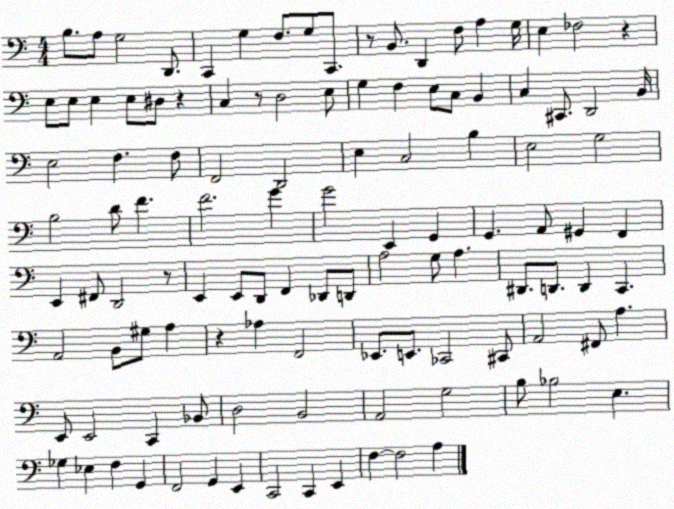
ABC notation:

X:1
T:
M:4/4
L:1/8
K:C clef=bass
B,3/2 A, G,4 D,,3/2 | C,,2 G,2 F,3/2 G, C,,3/2 | z B,,3/2 D,,2 F, A,2 G,/2 | E,2 _F,4 z2 |
E, E, E,2 E, ^D, z2 | C,2 z D,4 E, | G,2 F,2 E, C, B,,2 | C,2 ^C,,3/2 D,,4 B,,/2 |
E,4 F,3 F, | F,,4 D,,4 | E,2 C,4 B,2 | E,4 G,4 |
B,4 D F3 | F6 G2 | G4 E,,2 G,,2 | G,,3 A,, ^G,,2 F,,2 |
E,,2 ^F,, D,,4 z | E,,2 E,, D,, F,,2 _D,, =D,, | A,4 G, A,3 | ^D,,3/2 =D,,3/2 =D,,2 C,,3 |
A,,4 B,, ^G, A,2 | z2 _A,2 F,,4 | _E,,3/2 =E,,3/2 _C,,4 ^C,, | A,,4 ^F,, A,3 |
E,, E,,4 C,,2 _B,, | D,4 B,,4 | A,,4 G,4 | B, _B,4 E,3 |
_G,2 _E,2 F,2 =G,,2 | F,,4 G,,2 E,,2 | C,,4 C,,2 E,,2 | F,2- F,4 A,2 |]